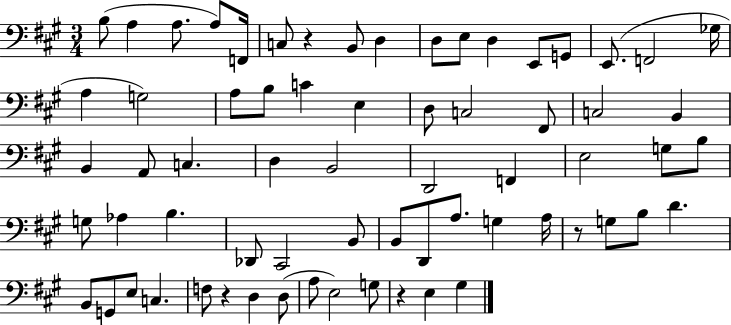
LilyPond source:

{
  \clef bass
  \numericTimeSignature
  \time 3/4
  \key a \major
  b8( a4 a8. a8) f,16 | c8 r4 b,8 d4 | d8 e8 d4 e,8 g,8 | e,8.( f,2 ges16 | \break a4 g2) | a8 b8 c'4 e4 | d8 c2 fis,8 | c2 b,4 | \break b,4 a,8 c4. | d4 b,2 | d,2 f,4 | e2 g8 b8 | \break g8 aes4 b4. | des,8 cis,2 b,8 | b,8 d,8 a8. g4 a16 | r8 g8 b8 d'4. | \break b,8 g,8 e8 c4. | f8 r4 d4 d8( | a8 e2) g8 | r4 e4 gis4 | \break \bar "|."
}